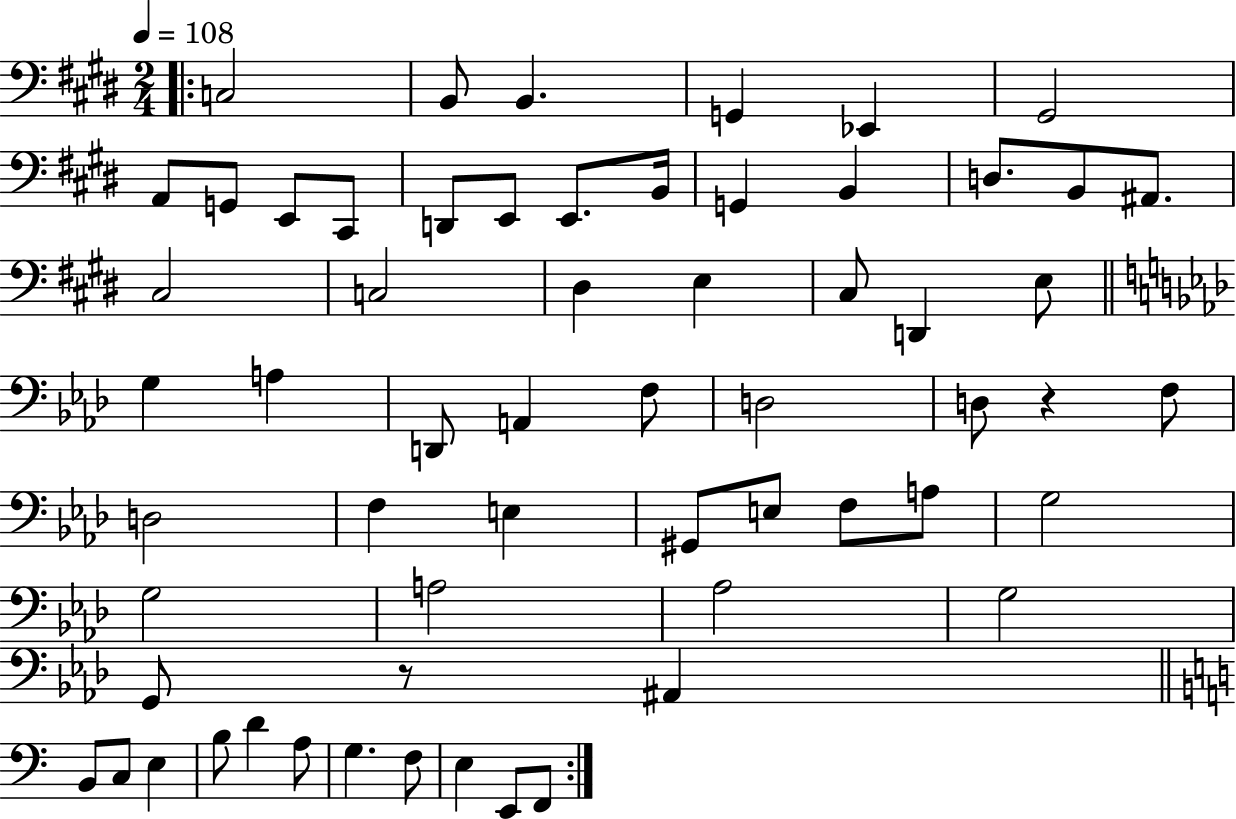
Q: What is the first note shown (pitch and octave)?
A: C3